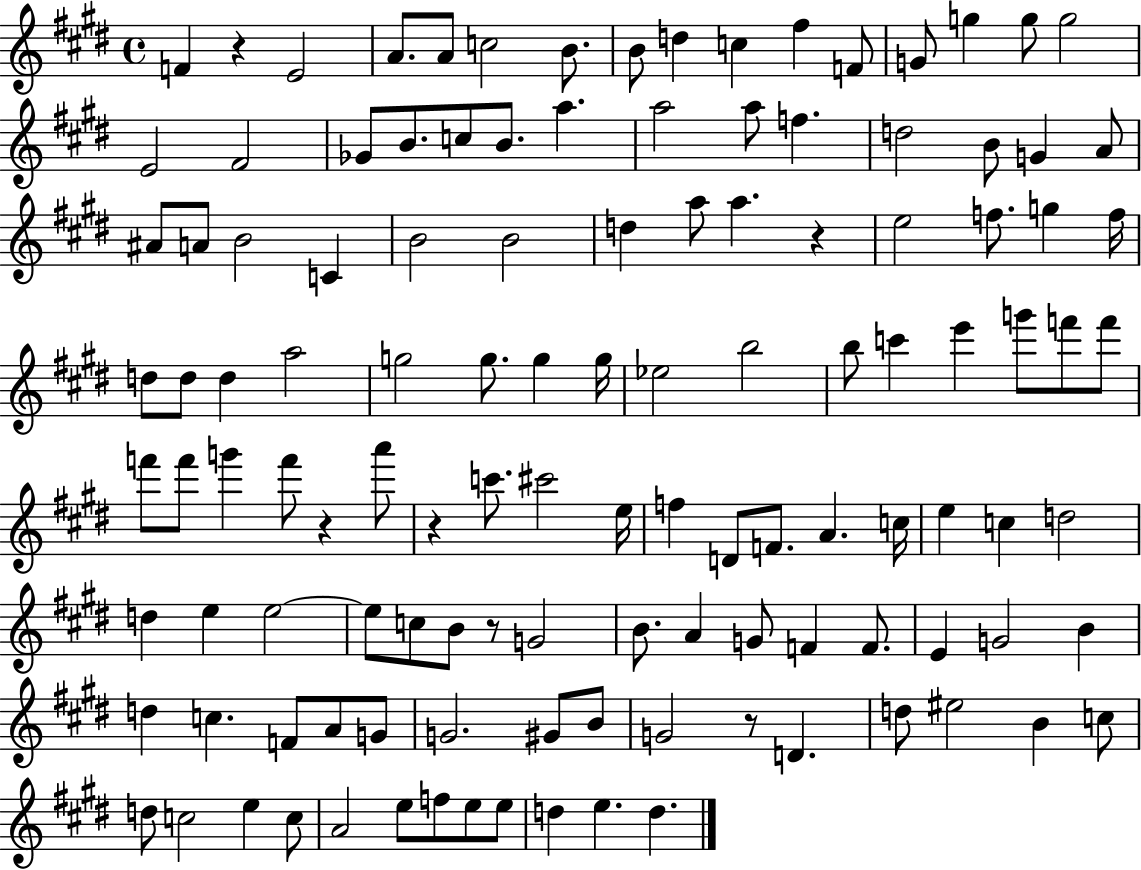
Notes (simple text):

F4/q R/q E4/h A4/e. A4/e C5/h B4/e. B4/e D5/q C5/q F#5/q F4/e G4/e G5/q G5/e G5/h E4/h F#4/h Gb4/e B4/e. C5/e B4/e. A5/q. A5/h A5/e F5/q. D5/h B4/e G4/q A4/e A#4/e A4/e B4/h C4/q B4/h B4/h D5/q A5/e A5/q. R/q E5/h F5/e. G5/q F5/s D5/e D5/e D5/q A5/h G5/h G5/e. G5/q G5/s Eb5/h B5/h B5/e C6/q E6/q G6/e F6/e F6/e F6/e F6/e G6/q F6/e R/q A6/e R/q C6/e. C#6/h E5/s F5/q D4/e F4/e. A4/q. C5/s E5/q C5/q D5/h D5/q E5/q E5/h E5/e C5/e B4/e R/e G4/h B4/e. A4/q G4/e F4/q F4/e. E4/q G4/h B4/q D5/q C5/q. F4/e A4/e G4/e G4/h. G#4/e B4/e G4/h R/e D4/q. D5/e E#5/h B4/q C5/e D5/e C5/h E5/q C5/e A4/h E5/e F5/e E5/e E5/e D5/q E5/q. D5/q.